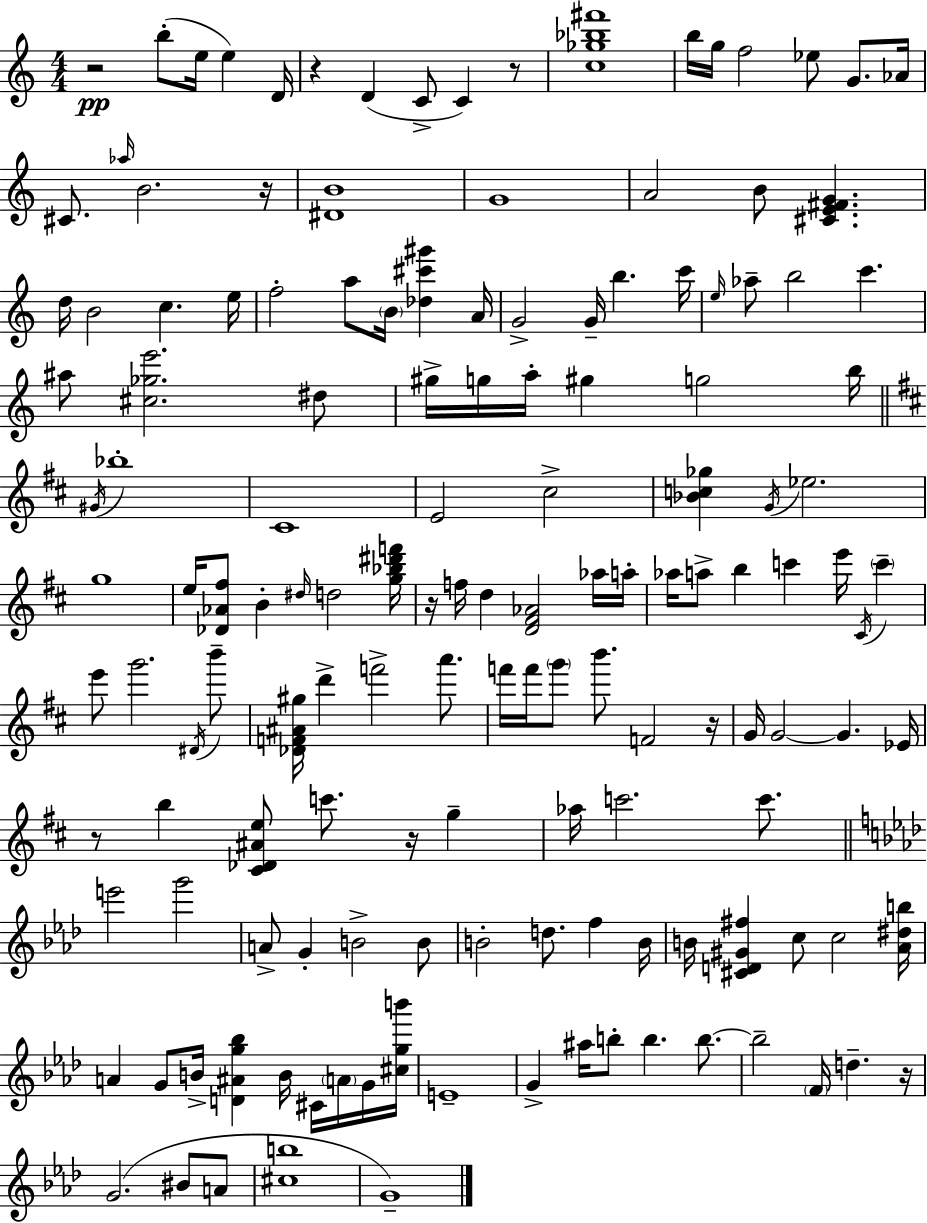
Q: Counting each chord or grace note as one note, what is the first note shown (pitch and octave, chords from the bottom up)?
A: B5